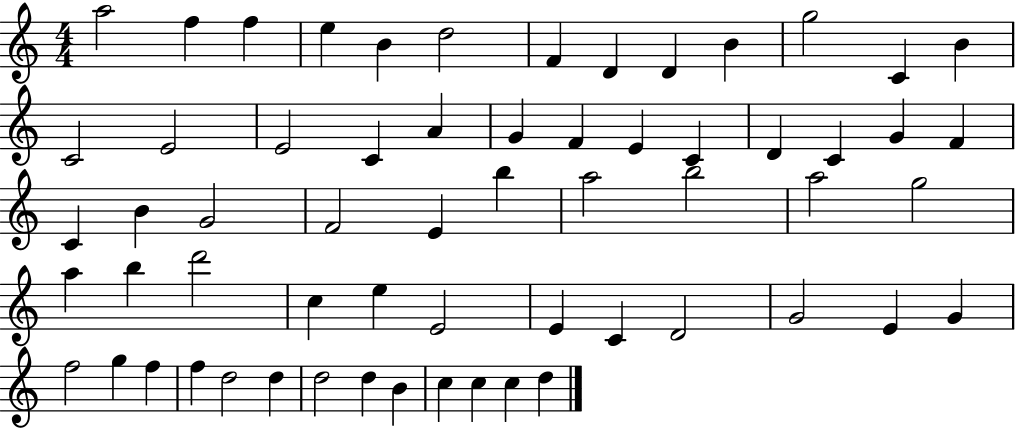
A5/h F5/q F5/q E5/q B4/q D5/h F4/q D4/q D4/q B4/q G5/h C4/q B4/q C4/h E4/h E4/h C4/q A4/q G4/q F4/q E4/q C4/q D4/q C4/q G4/q F4/q C4/q B4/q G4/h F4/h E4/q B5/q A5/h B5/h A5/h G5/h A5/q B5/q D6/h C5/q E5/q E4/h E4/q C4/q D4/h G4/h E4/q G4/q F5/h G5/q F5/q F5/q D5/h D5/q D5/h D5/q B4/q C5/q C5/q C5/q D5/q